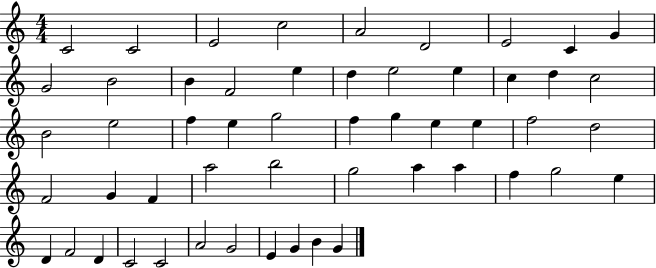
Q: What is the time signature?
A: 4/4